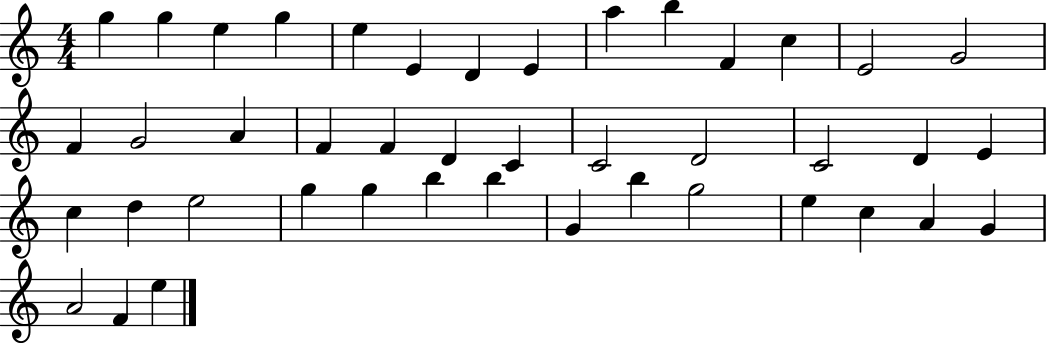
{
  \clef treble
  \numericTimeSignature
  \time 4/4
  \key c \major
  g''4 g''4 e''4 g''4 | e''4 e'4 d'4 e'4 | a''4 b''4 f'4 c''4 | e'2 g'2 | \break f'4 g'2 a'4 | f'4 f'4 d'4 c'4 | c'2 d'2 | c'2 d'4 e'4 | \break c''4 d''4 e''2 | g''4 g''4 b''4 b''4 | g'4 b''4 g''2 | e''4 c''4 a'4 g'4 | \break a'2 f'4 e''4 | \bar "|."
}